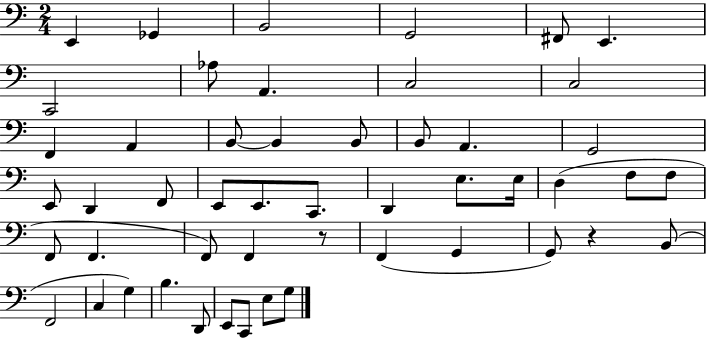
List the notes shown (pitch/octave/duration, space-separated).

E2/q Gb2/q B2/h G2/h F#2/e E2/q. C2/h Ab3/e A2/q. C3/h C3/h F2/q A2/q B2/e B2/q B2/e B2/e A2/q. G2/h E2/e D2/q F2/e E2/e E2/e. C2/e. D2/q E3/e. E3/s D3/q F3/e F3/e F2/e F2/q. F2/e F2/q R/e F2/q G2/q G2/e R/q B2/e F2/h C3/q G3/q B3/q. D2/e E2/e C2/e E3/e G3/e